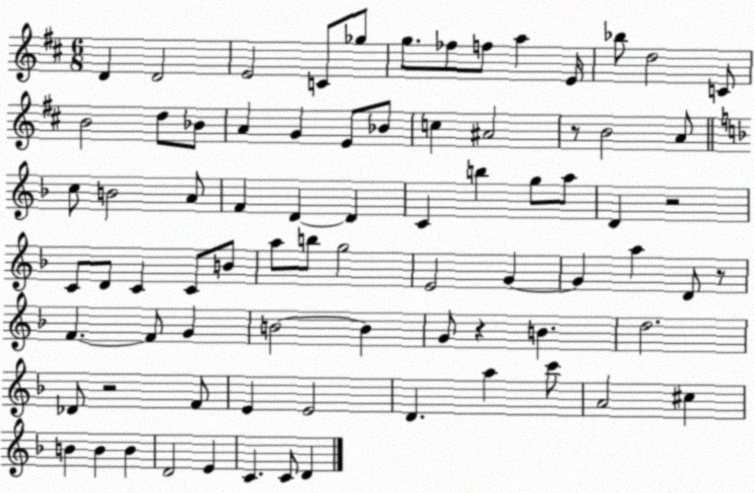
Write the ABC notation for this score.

X:1
T:
M:6/8
L:1/8
K:D
D2 D4 | E4 =C _g | g3/2 _f =f a2 E/2 | _b d4 =C |
B4 d _B | A2 G2 E _B | =c2 ^A4 | z B4 A ||
K:F
c =B4 A | F2 D2- D2 | C2 =b2 g a | D2 z4 |
C D C2 C =B | a =b g4 | E4 G2- | G2 a2 D z |
F3- F G2 | =B4- =B2 | G z2 =B3 | d6 |
_D z4 F | E2 E4 | D3 a2 c' | A4 ^c2 |
=B2 =B2 =B2 | D4 E2 | C3 C D2 |]